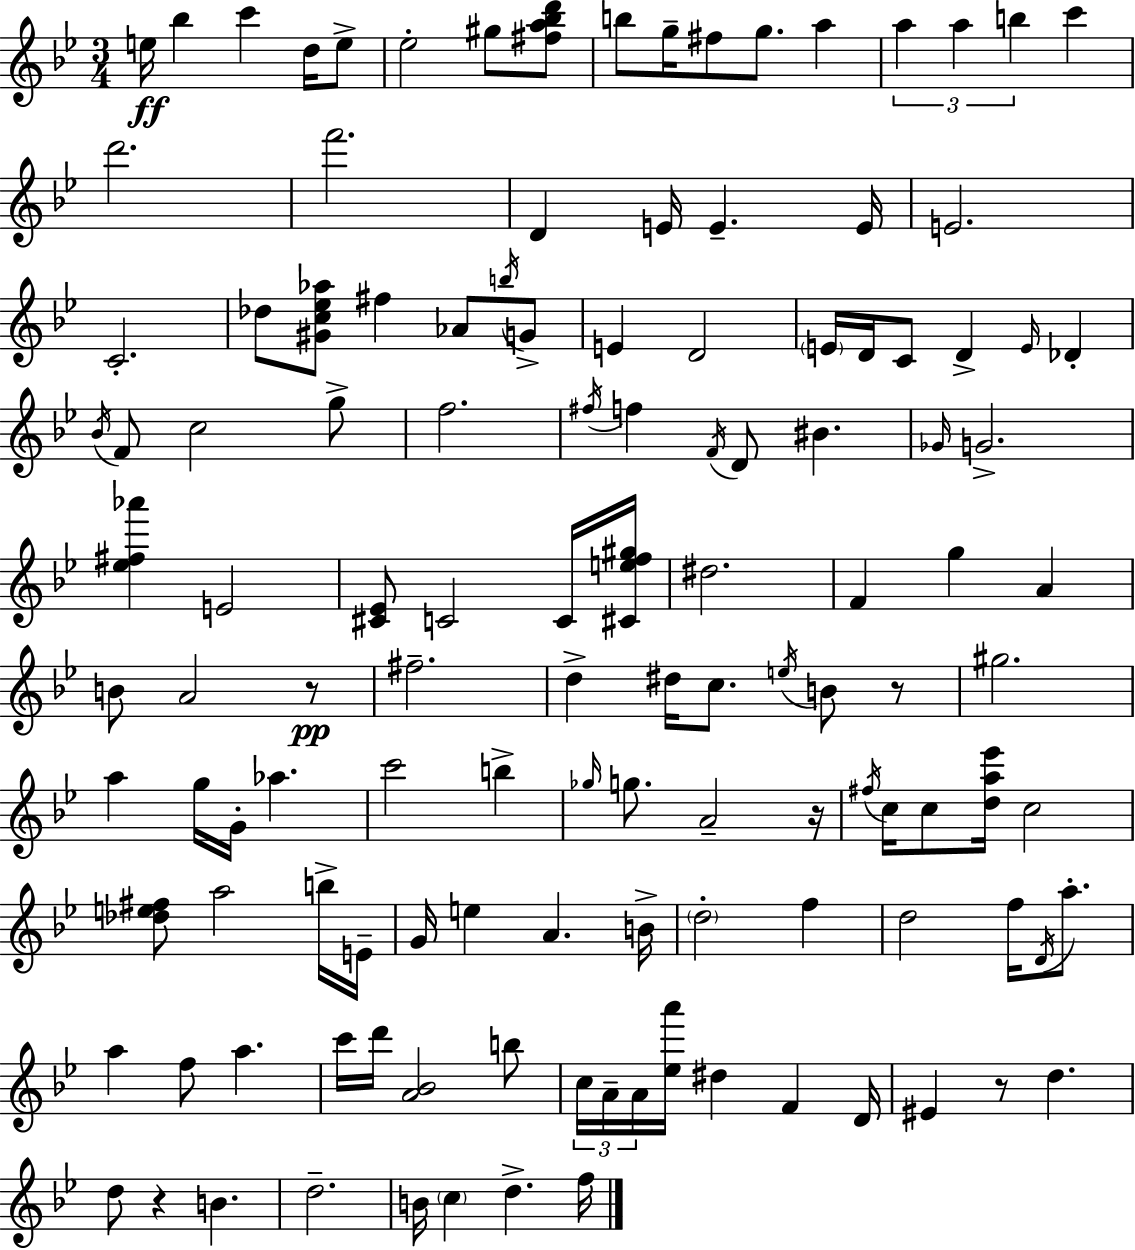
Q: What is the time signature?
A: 3/4